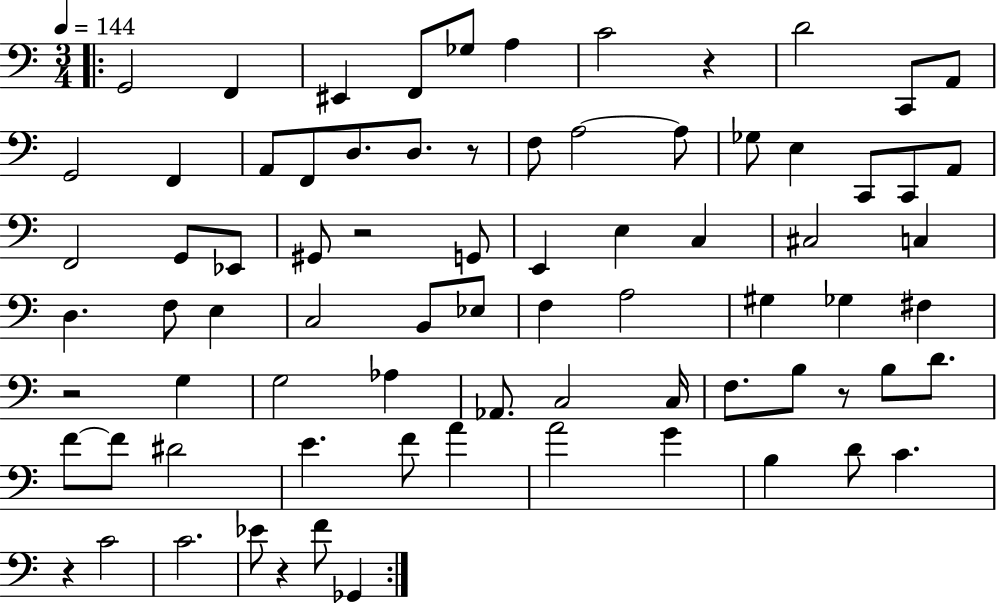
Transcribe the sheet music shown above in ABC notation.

X:1
T:
M:3/4
L:1/8
Q:1/4=144
K:C clef=bass
|: G,,4 F,,2 | ^E,,2 F,, _G, A,2 | C4 z2 | D4 C,, A,, |
G,,4 F,,2 | A,, F,, D,3/2 D,3/2 z | F, A,4- A, | _G, E,2 C,, C,, A,, |
F,,4 G,, _E,, | ^G,, z4 =G,, | E,,2 E,2 C,2 | ^C,4 =C,2 |
D,3 F, E,2 | C,4 B,, _E, | F,2 A,4 | ^G,2 _G,2 ^F,2 |
z4 G,2 | G,4 _A,2 | _A,,3/2 C,4 C,/2 | F,3/2 B, z B, D3/2 |
F- F ^D4 | E3 F A2 | A4 G2 | B,2 D C3 |
z2 C4 | C6 | _E z2 F _G,,2 :|